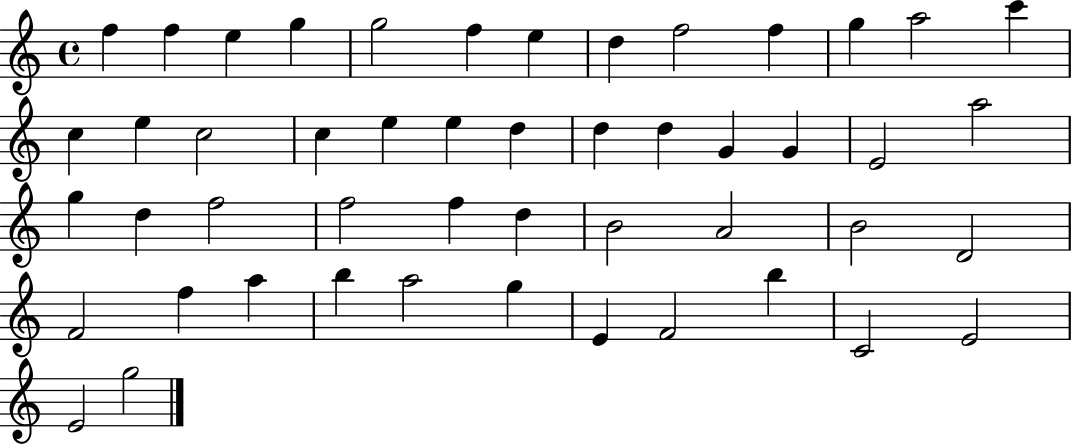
X:1
T:
M:C
L:1/8
K:C
f2 f2 e2 g2 | g4 f2 e2 | d2 f4 f2 | g2 a4 c'2 |
c2 e2 c4 | c2 e2 e2 d2 | d2 d2 G2 G2 | E4 a4 |
g2 d2 f4 | f4 f2 d2 | B4 A4 | B4 D4 |
F4 f2 a2 | b2 a4 g2 | E2 F4 b2 | C4 E4 |
E4 g4 |]